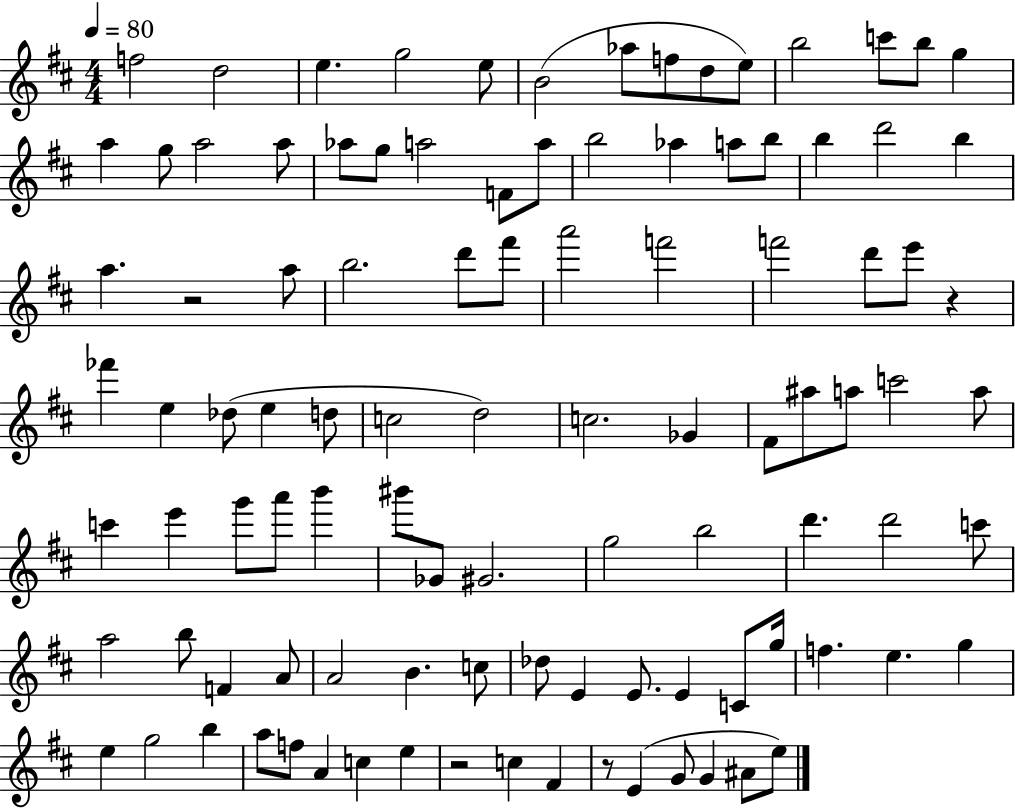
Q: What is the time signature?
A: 4/4